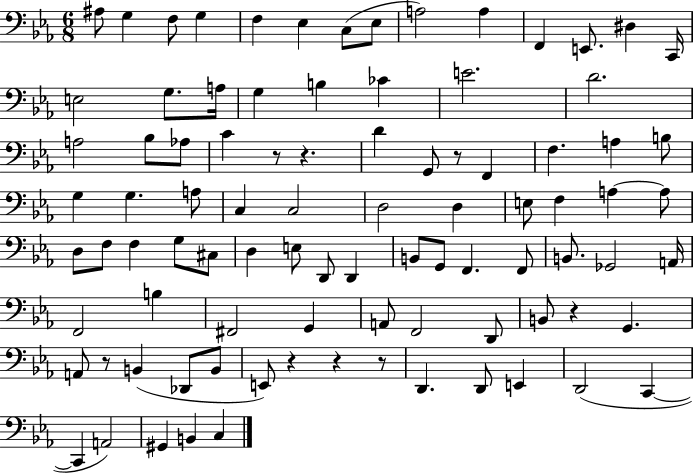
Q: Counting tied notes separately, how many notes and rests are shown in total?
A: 91